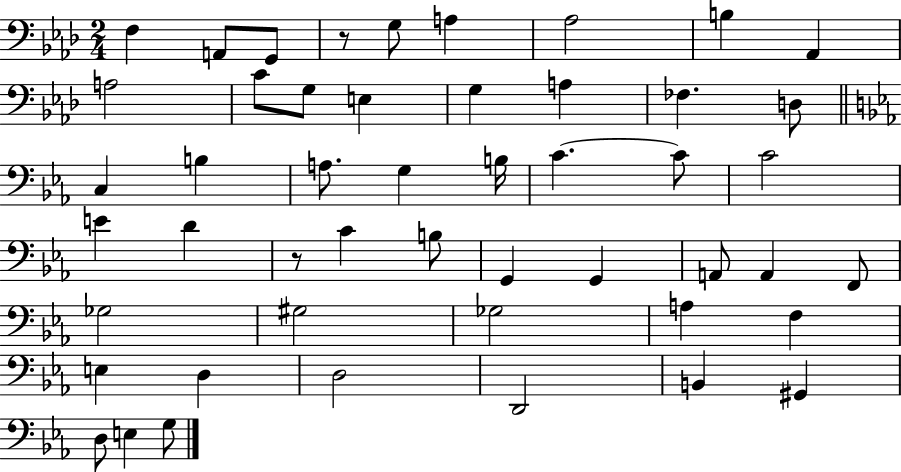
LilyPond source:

{
  \clef bass
  \numericTimeSignature
  \time 2/4
  \key aes \major
  f4 a,8 g,8 | r8 g8 a4 | aes2 | b4 aes,4 | \break a2 | c'8 g8 e4 | g4 a4 | fes4. d8 | \break \bar "||" \break \key c \minor c4 b4 | a8. g4 b16 | c'4.~ c'8 | c'2 | \break e'4 d'4 | r8 c'4 b8 | g,4 g,4 | a,8 a,4 f,8 | \break ges2 | gis2 | ges2 | a4 f4 | \break e4 d4 | d2 | d,2 | b,4 gis,4 | \break d8 e4 g8 | \bar "|."
}